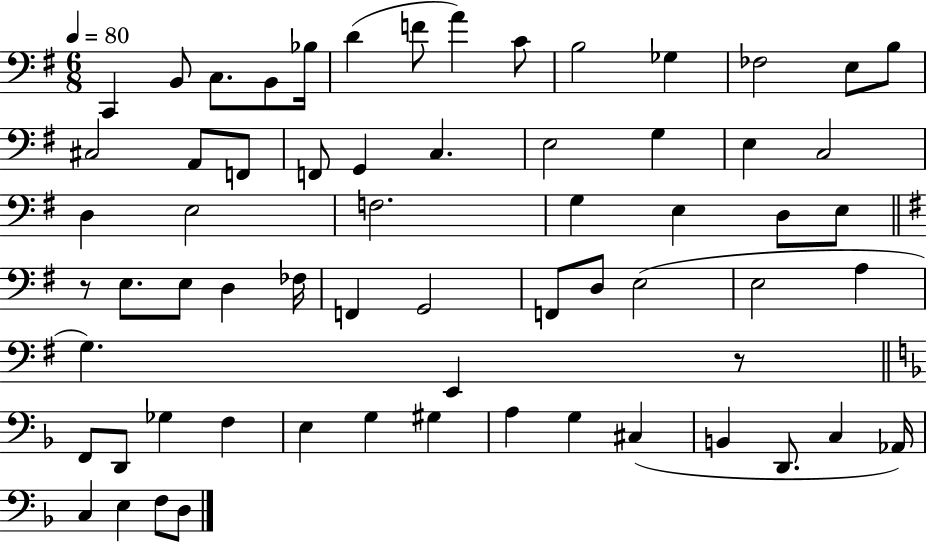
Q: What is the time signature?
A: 6/8